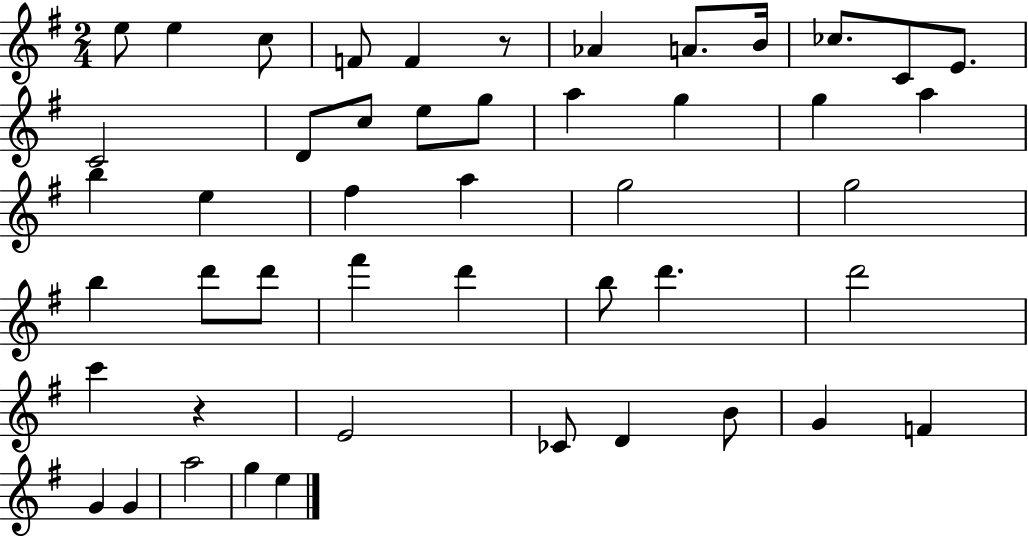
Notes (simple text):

E5/e E5/q C5/e F4/e F4/q R/e Ab4/q A4/e. B4/s Cb5/e. C4/e E4/e. C4/h D4/e C5/e E5/e G5/e A5/q G5/q G5/q A5/q B5/q E5/q F#5/q A5/q G5/h G5/h B5/q D6/e D6/e F#6/q D6/q B5/e D6/q. D6/h C6/q R/q E4/h Cb4/e D4/q B4/e G4/q F4/q G4/q G4/q A5/h G5/q E5/q